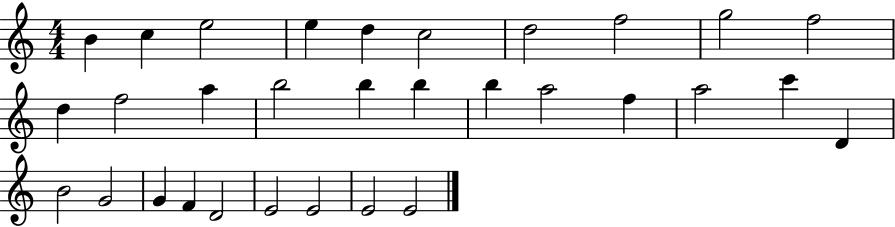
X:1
T:
M:4/4
L:1/8
K:C
B2 c2 e4 | e2 d2 c4 | d4 f4 | g4 f4 |
d2 f4 a2 | b4 b2 b2 | b2 a4 f2 | a4 c'2 D2 |
B4 G4 | G2 F2 D4 | E4 E4 | E4 E4 |]